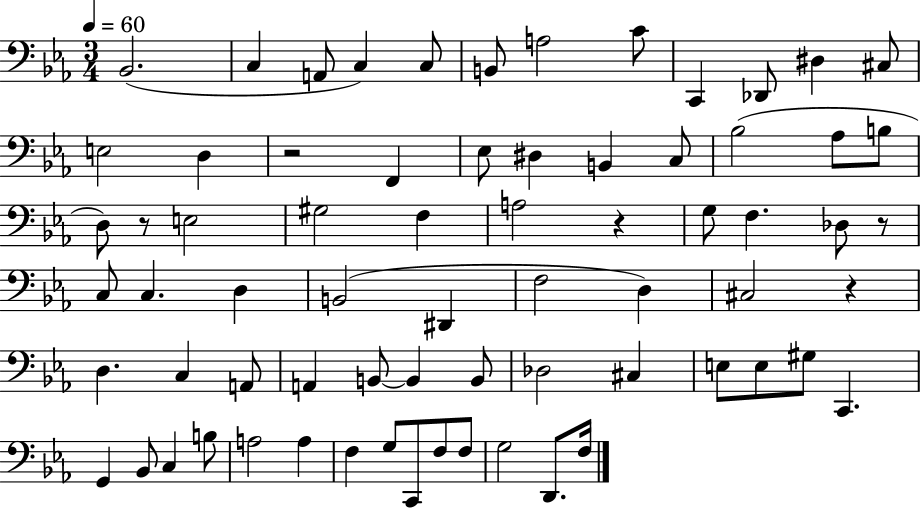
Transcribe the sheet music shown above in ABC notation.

X:1
T:
M:3/4
L:1/8
Q:1/4=60
K:Eb clef=bass
(B,,6 | C,2 =A,, C,2) C, | =B,, =A,4 C | C,,2 _D,, ^D,2 ^C, |
=E,4 D,2 | z4 F,,2 | E, ^D,2 =B,,2 C, | (B,4 A, =B, |
D,) z =E,4 | ^G,4 F,2 | =A,4 z2 | G, F,3 _D, z |
C, C,3 D,2 | (=B,,4 ^D,,2 | F,4 D,2) | ^C,4 z2 |
D,3 C,2 =A,, | =A,,2 =B,,- =B,,2 =B,, | _D,4 ^C,2 | =E, =E, ^G, C,,3 |
G,,2 B,, C,2 =B, | =A,4 =A,2 | F,2 G, C,, F, F, | G,4 D,,3/2 F,/2 |]